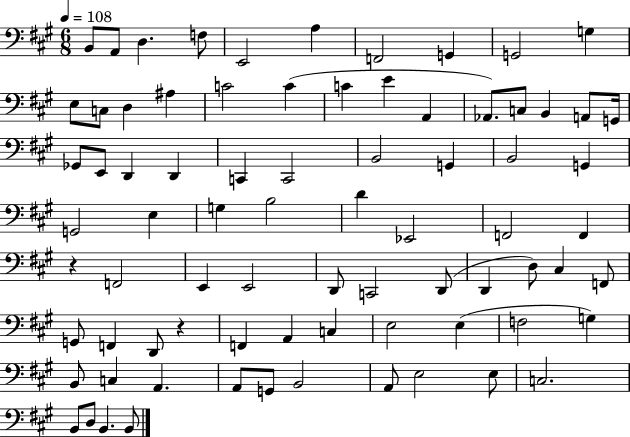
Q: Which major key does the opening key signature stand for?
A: A major